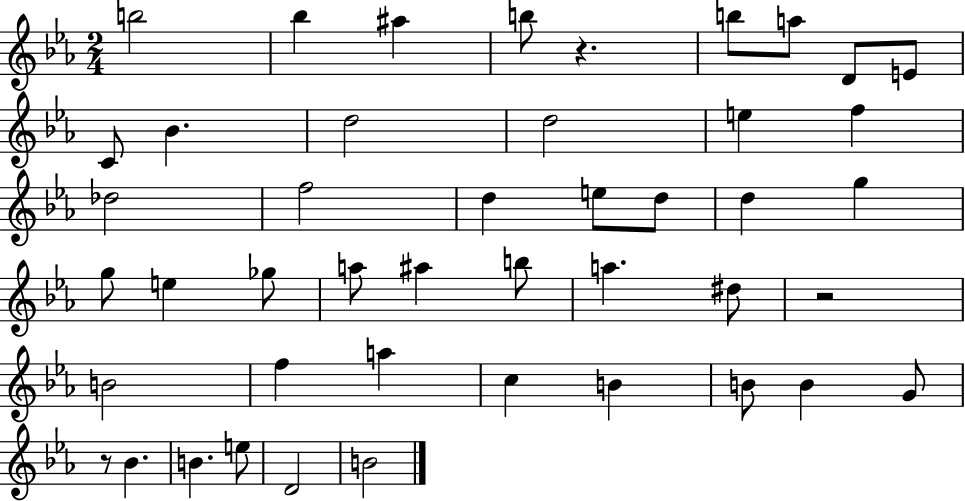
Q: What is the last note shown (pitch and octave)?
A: B4